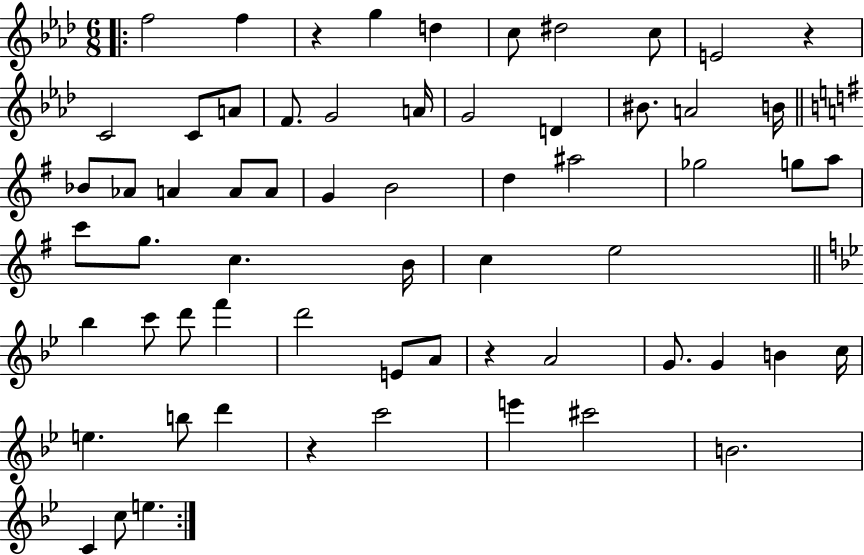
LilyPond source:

{
  \clef treble
  \numericTimeSignature
  \time 6/8
  \key aes \major
  \repeat volta 2 { \bar ".|:" f''2 f''4 | r4 g''4 d''4 | c''8 dis''2 c''8 | e'2 r4 | \break c'2 c'8 a'8 | f'8. g'2 a'16 | g'2 d'4 | bis'8. a'2 b'16 | \break \bar "||" \break \key g \major bes'8 aes'8 a'4 a'8 a'8 | g'4 b'2 | d''4 ais''2 | ges''2 g''8 a''8 | \break c'''8 g''8. c''4. b'16 | c''4 e''2 | \bar "||" \break \key bes \major bes''4 c'''8 d'''8 f'''4 | d'''2 e'8 a'8 | r4 a'2 | g'8. g'4 b'4 c''16 | \break e''4. b''8 d'''4 | r4 c'''2 | e'''4 cis'''2 | b'2. | \break c'4 c''8 e''4. | }
}